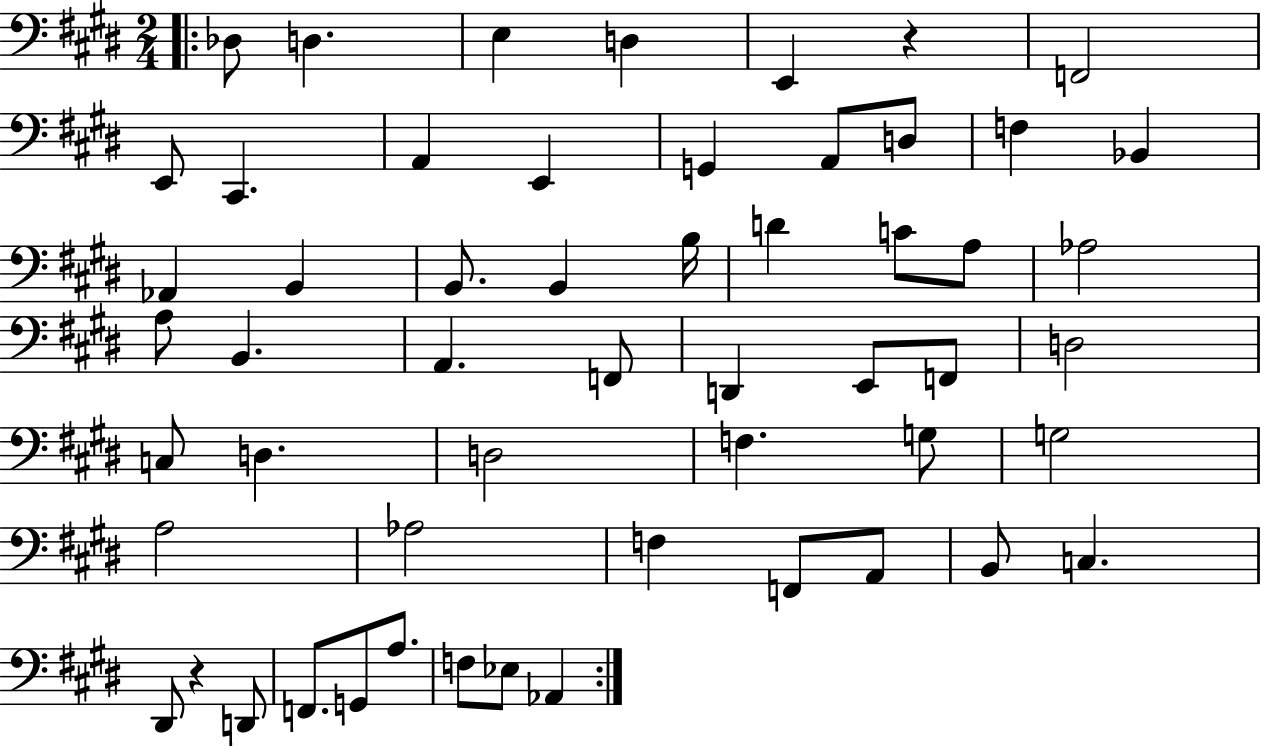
Db3/e D3/q. E3/q D3/q E2/q R/q F2/h E2/e C#2/q. A2/q E2/q G2/q A2/e D3/e F3/q Bb2/q Ab2/q B2/q B2/e. B2/q B3/s D4/q C4/e A3/e Ab3/h A3/e B2/q. A2/q. F2/e D2/q E2/e F2/e D3/h C3/e D3/q. D3/h F3/q. G3/e G3/h A3/h Ab3/h F3/q F2/e A2/e B2/e C3/q. D#2/e R/q D2/e F2/e. G2/e A3/e. F3/e Eb3/e Ab2/q